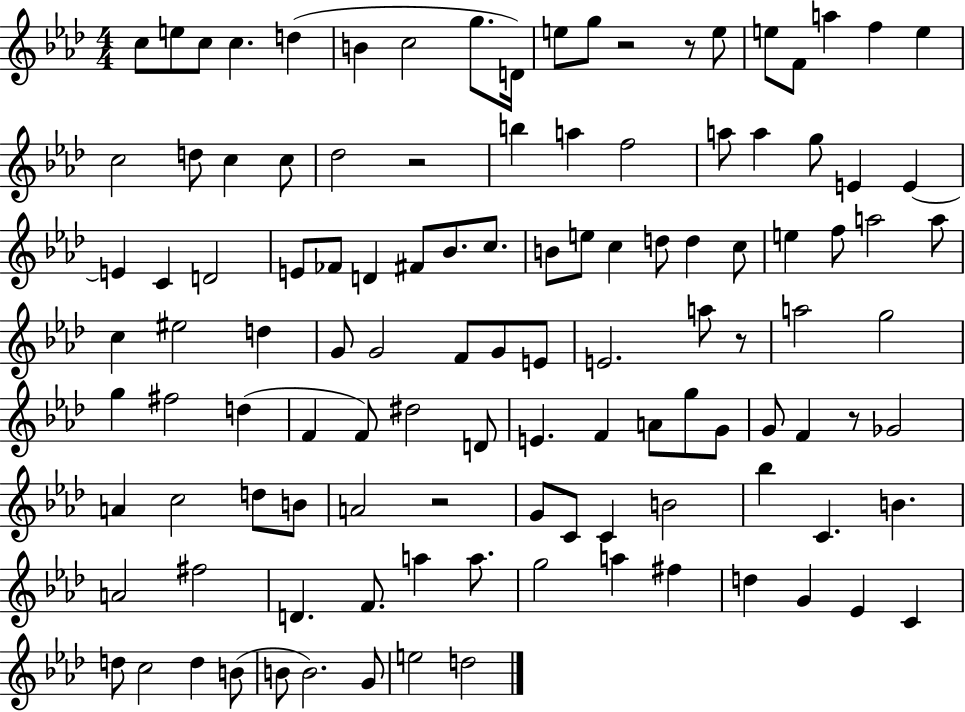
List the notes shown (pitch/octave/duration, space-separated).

C5/e E5/e C5/e C5/q. D5/q B4/q C5/h G5/e. D4/s E5/e G5/e R/h R/e E5/e E5/e F4/e A5/q F5/q E5/q C5/h D5/e C5/q C5/e Db5/h R/h B5/q A5/q F5/h A5/e A5/q G5/e E4/q E4/q E4/q C4/q D4/h E4/e Fb4/e D4/q F#4/e Bb4/e. C5/e. B4/e E5/e C5/q D5/e D5/q C5/e E5/q F5/e A5/h A5/e C5/q E#5/h D5/q G4/e G4/h F4/e G4/e E4/e E4/h. A5/e R/e A5/h G5/h G5/q F#5/h D5/q F4/q F4/e D#5/h D4/e E4/q. F4/q A4/e G5/e G4/e G4/e F4/q R/e Gb4/h A4/q C5/h D5/e B4/e A4/h R/h G4/e C4/e C4/q B4/h Bb5/q C4/q. B4/q. A4/h F#5/h D4/q. F4/e. A5/q A5/e. G5/h A5/q F#5/q D5/q G4/q Eb4/q C4/q D5/e C5/h D5/q B4/e B4/e B4/h. G4/e E5/h D5/h